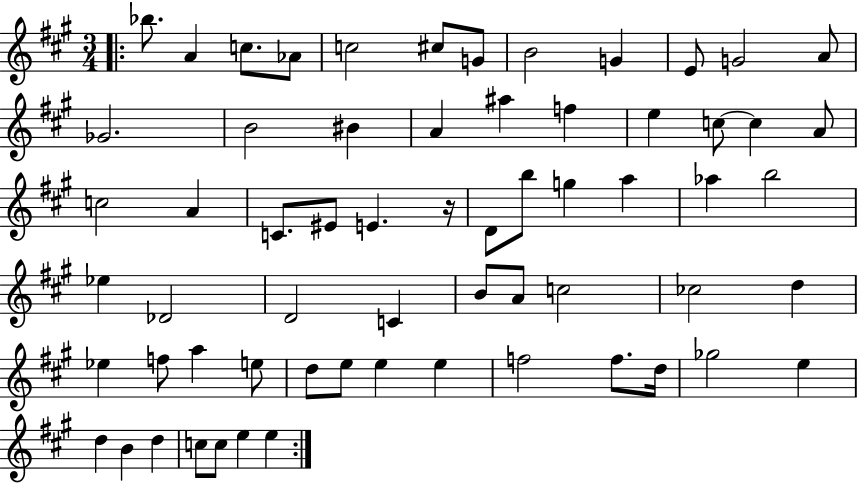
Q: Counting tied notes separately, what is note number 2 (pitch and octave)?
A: A4